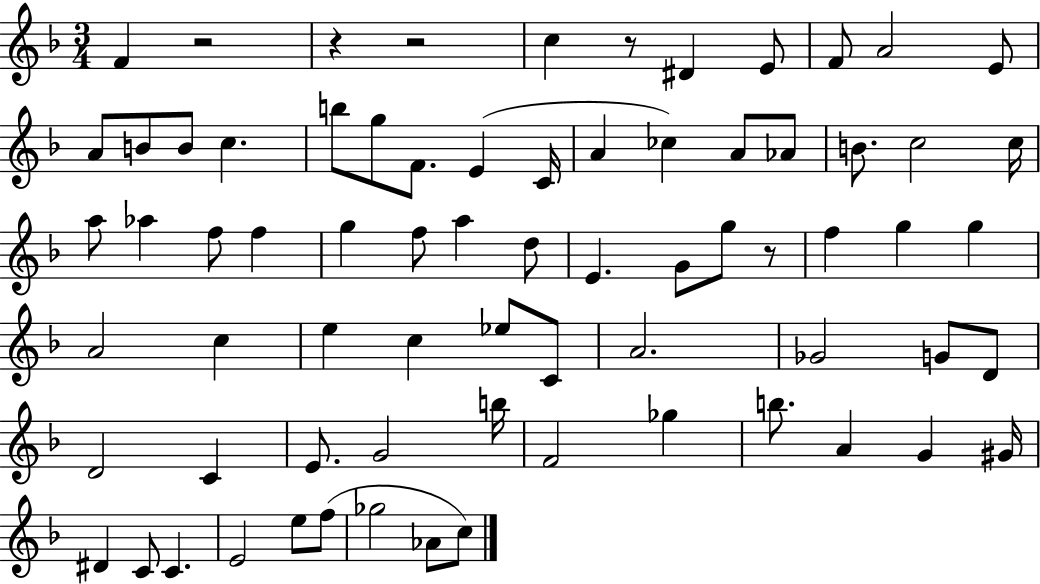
F4/q R/h R/q R/h C5/q R/e D#4/q E4/e F4/e A4/h E4/e A4/e B4/e B4/e C5/q. B5/e G5/e F4/e. E4/q C4/s A4/q Cb5/q A4/e Ab4/e B4/e. C5/h C5/s A5/e Ab5/q F5/e F5/q G5/q F5/e A5/q D5/e E4/q. G4/e G5/e R/e F5/q G5/q G5/q A4/h C5/q E5/q C5/q Eb5/e C4/e A4/h. Gb4/h G4/e D4/e D4/h C4/q E4/e. G4/h B5/s F4/h Gb5/q B5/e. A4/q G4/q G#4/s D#4/q C4/e C4/q. E4/h E5/e F5/e Gb5/h Ab4/e C5/e